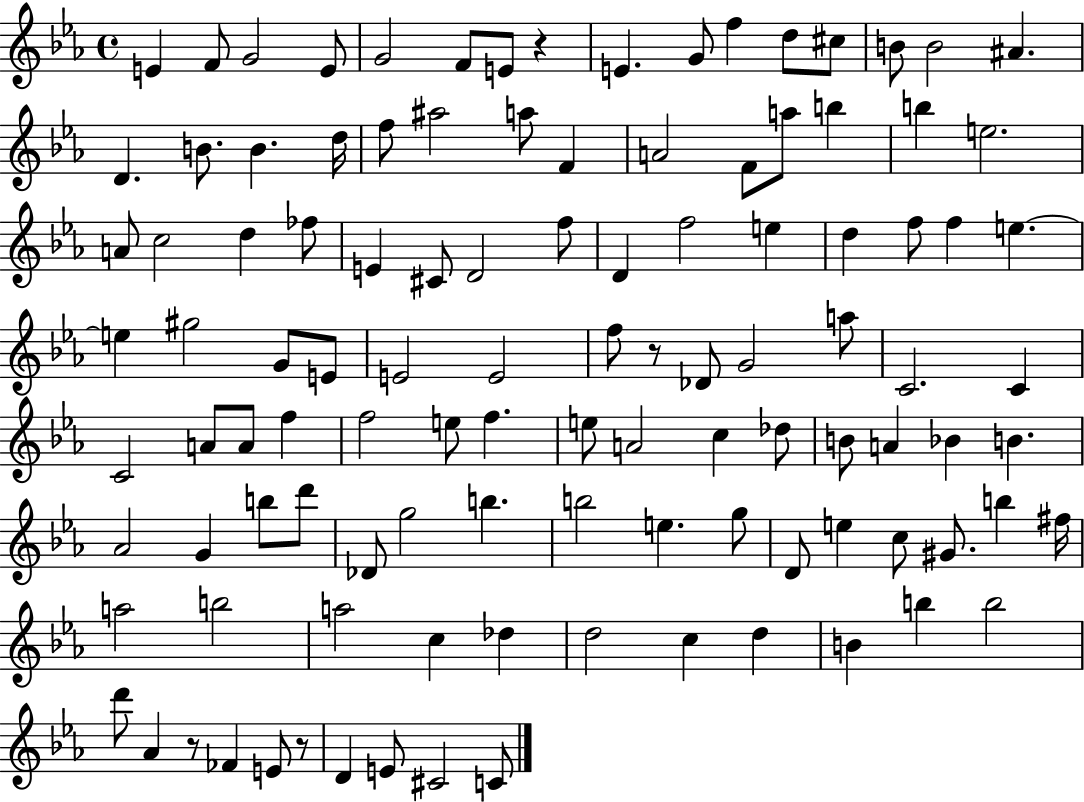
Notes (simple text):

E4/q F4/e G4/h E4/e G4/h F4/e E4/e R/q E4/q. G4/e F5/q D5/e C#5/e B4/e B4/h A#4/q. D4/q. B4/e. B4/q. D5/s F5/e A#5/h A5/e F4/q A4/h F4/e A5/e B5/q B5/q E5/h. A4/e C5/h D5/q Fb5/e E4/q C#4/e D4/h F5/e D4/q F5/h E5/q D5/q F5/e F5/q E5/q. E5/q G#5/h G4/e E4/e E4/h E4/h F5/e R/e Db4/e G4/h A5/e C4/h. C4/q C4/h A4/e A4/e F5/q F5/h E5/e F5/q. E5/e A4/h C5/q Db5/e B4/e A4/q Bb4/q B4/q. Ab4/h G4/q B5/e D6/e Db4/e G5/h B5/q. B5/h E5/q. G5/e D4/e E5/q C5/e G#4/e. B5/q F#5/s A5/h B5/h A5/h C5/q Db5/q D5/h C5/q D5/q B4/q B5/q B5/h D6/e Ab4/q R/e Fb4/q E4/e R/e D4/q E4/e C#4/h C4/e